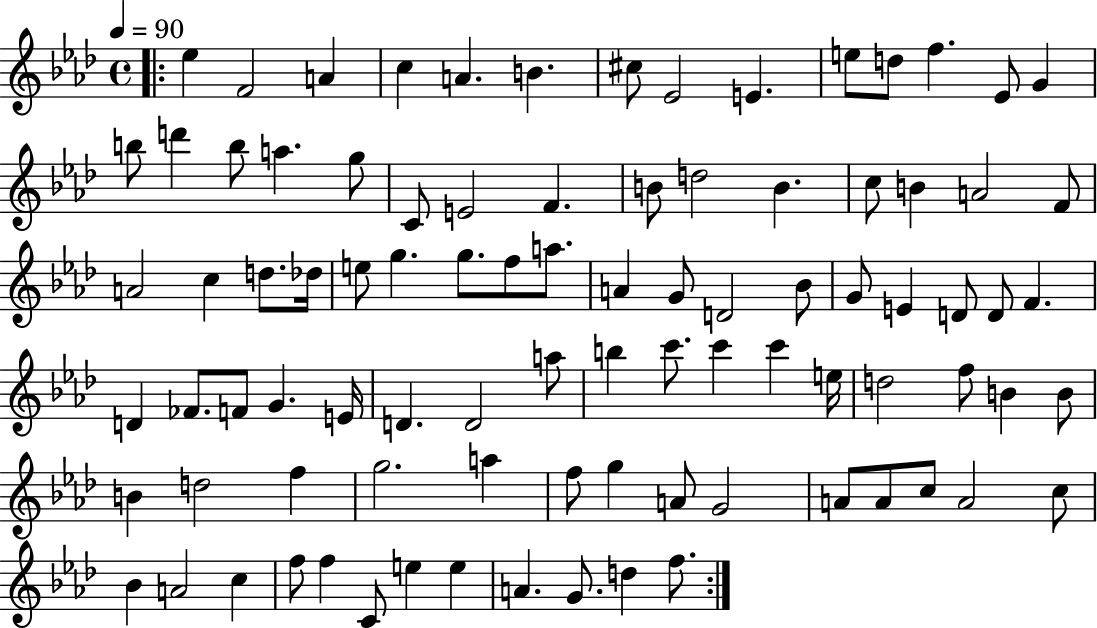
X:1
T:
M:C
L:1/8
Q:1/4=90
K:Ab
|: e2 F4 =A2 | c2 =A3 =B3 | ^c E4 =E3 | =e =d f3 _E G2 |
=b =d'2 =b =a3 g | C =E4 F3 | =B =d4 =B3 | c =B2 =A4 F |
=A4 c2 =d3/2 _d/2 | =e g3 g3/2 f =a3/2 | =A2 G =D4 B | G =E2 =D =D F3 |
=D2 _F3/2 =F G3 =E/2 | =D3 =D4 =a | =b2 c'3/2 c'2 c'2 =e/2 | =d4 f =B2 =B |
=B2 =d4 f2 | g6 =a2 | f g2 =A G4 | =A =A c =A4 c |
B2 =A4 c2 | f f2 C =e2 =e2 | =A3 G3/2 =d2 f3/2 :|